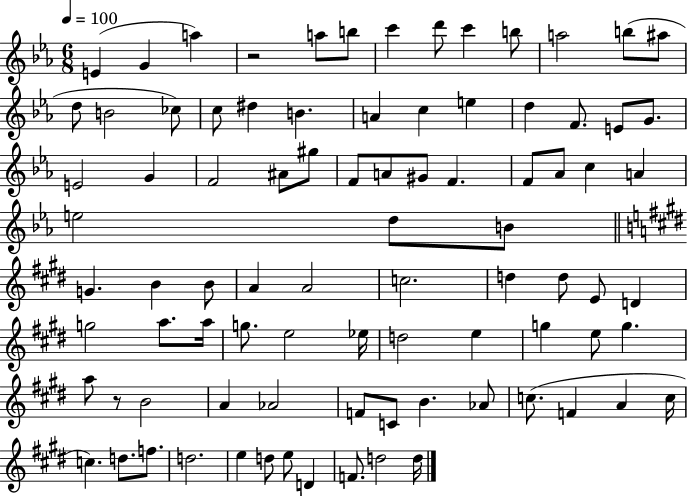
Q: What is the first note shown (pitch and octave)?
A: E4